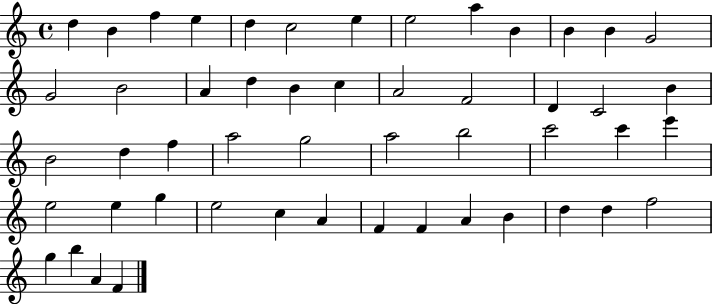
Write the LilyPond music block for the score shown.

{
  \clef treble
  \time 4/4
  \defaultTimeSignature
  \key c \major
  d''4 b'4 f''4 e''4 | d''4 c''2 e''4 | e''2 a''4 b'4 | b'4 b'4 g'2 | \break g'2 b'2 | a'4 d''4 b'4 c''4 | a'2 f'2 | d'4 c'2 b'4 | \break b'2 d''4 f''4 | a''2 g''2 | a''2 b''2 | c'''2 c'''4 e'''4 | \break e''2 e''4 g''4 | e''2 c''4 a'4 | f'4 f'4 a'4 b'4 | d''4 d''4 f''2 | \break g''4 b''4 a'4 f'4 | \bar "|."
}